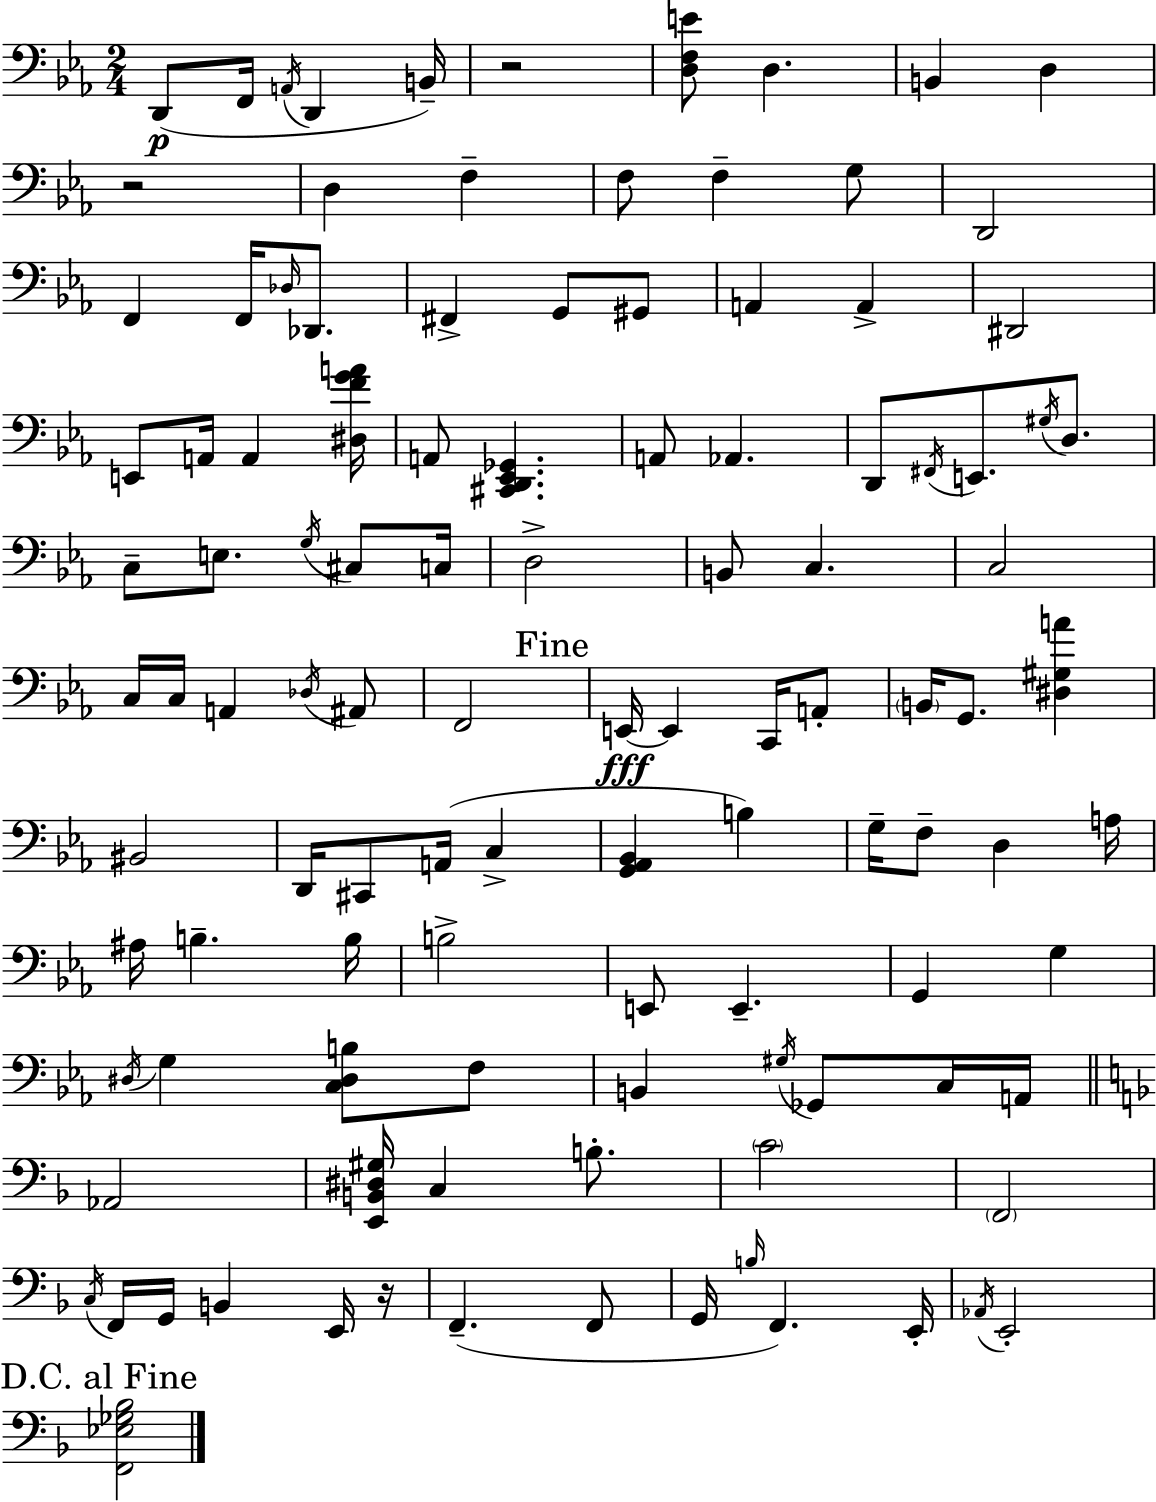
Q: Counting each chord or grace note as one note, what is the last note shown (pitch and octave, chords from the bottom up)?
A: [F2,Eb3,Gb3,Bb3]